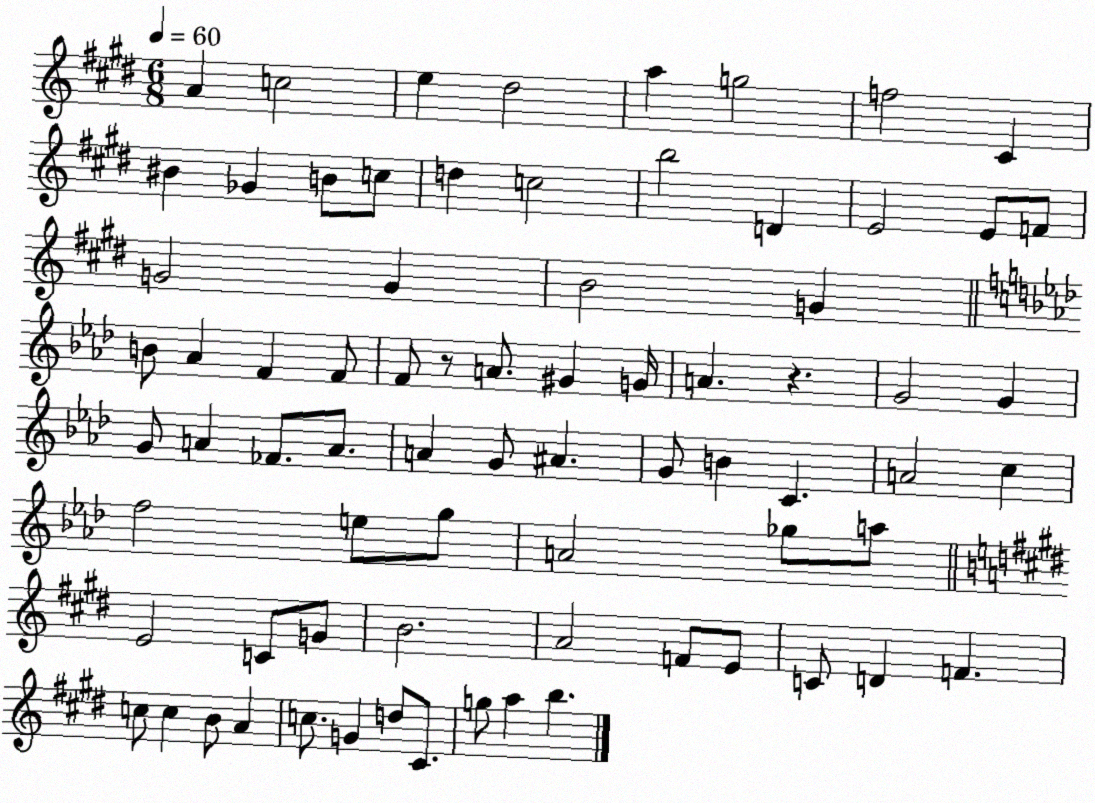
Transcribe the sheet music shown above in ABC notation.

X:1
T:
M:6/8
L:1/8
Q:1/4=60
K:E
A2 =c4 | e2 d4 | a2 =g4 | =f4 C2 |
^B2 _G2 =B =c | =d2 =c4 | b4 =D2 | E4 E =F |
=G4 =G2 | B4 =G2 ||
K:Fm
=B A2 F2 F | F z =A3/2 ^G2 =G/2 | =A3 z3 | G4 G2 |
G =A2 _F3/2 =A3/2 | =A2 G ^A3 | G =B2 C3 | =A4 c2 |
f4 =e g | =A4 _g =a ||
K:E
E4 =C =G | B6 | A4 =F E | =C =D2 =F3 |
=c =c2 B A2 | =c3/2 =G2 =d ^C3/2 | =g a2 b3 |]